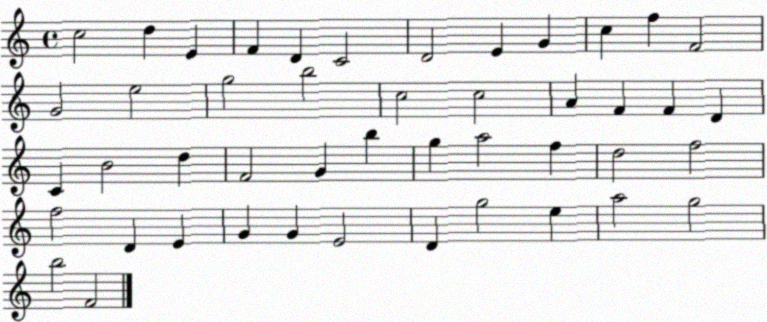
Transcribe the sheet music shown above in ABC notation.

X:1
T:
M:C
L:1/8
K:C
c4 d2 E2 | F2 D2 C4 | D4 E2 G2 | c2 f2 F4 |
G4 e4 | g4 b4 | c4 c4 | A2 F2 F2 D2 |
C2 B4 d2 | F4 G2 b2 | g2 a4 f2 | d4 f4 |
f4 D2 E2 | G2 G2 E4 | D2 g4 e2 | a4 g4 |
b4 F4 |]